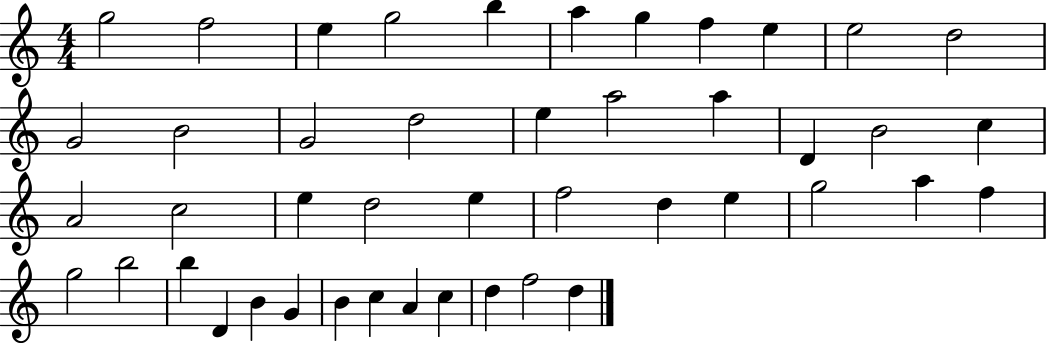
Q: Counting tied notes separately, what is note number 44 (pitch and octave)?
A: F5